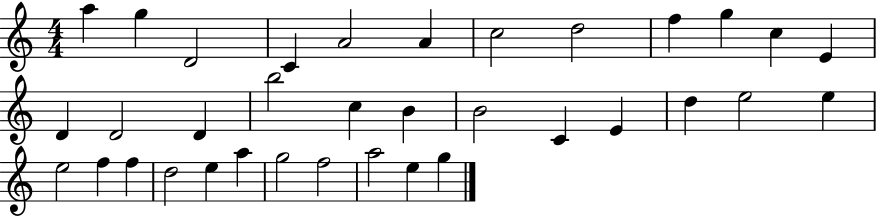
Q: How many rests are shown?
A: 0